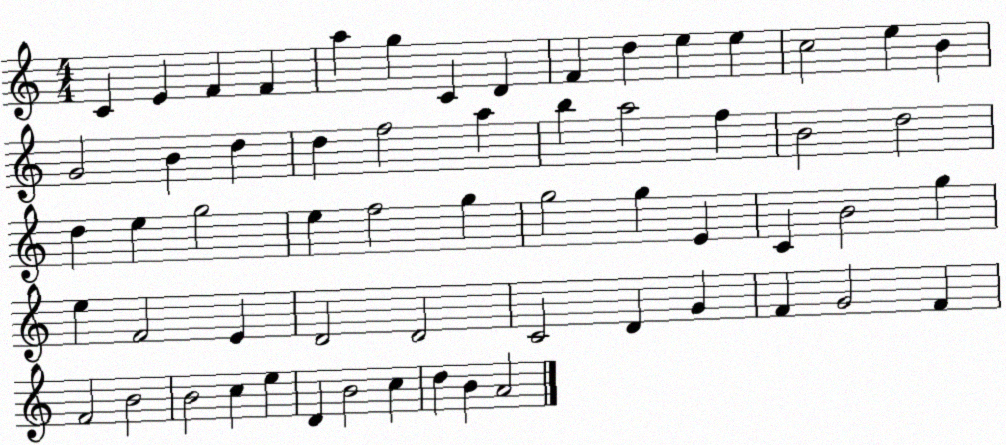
X:1
T:
M:4/4
L:1/8
K:C
C2 E2 F2 F2 | a2 g2 C2 D2 | F2 d2 e2 e2 | c4 e2 B2 |
G4 B2 d2 | d2 f4 a2 | b2 a4 f2 | B4 d4 |
d2 e2 g4 | e2 f4 g2 | g4 g2 E2 | C2 B4 g2 |
e2 F4 E2 | D4 D4 | C4 D2 G2 | F2 G4 F2 |
F4 B4 | B4 c2 e2 | D2 B4 c2 | d2 B2 A4 |]